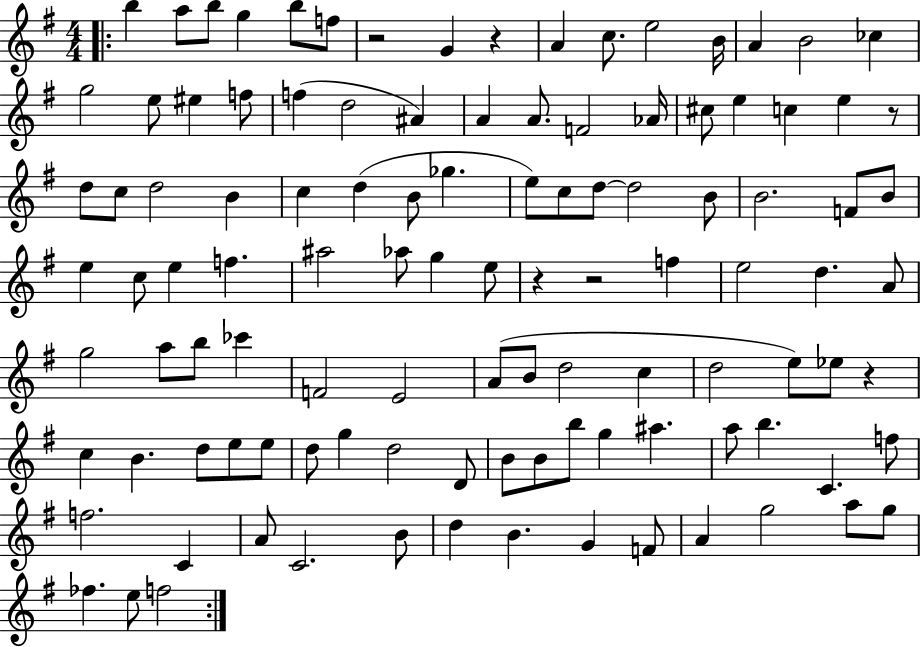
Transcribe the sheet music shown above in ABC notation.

X:1
T:
M:4/4
L:1/8
K:G
|: b2 a b g2 b =f | z4 G2 z2 | A2 c3/2 e4 B/2 | A2 B4 _c2 |
g4 e ^e2 =f | (=f2 d4 ^A2) | A2 A3/2 =F4 _A/2 | ^c e2 =c2 e2 z |
d c d4 B2 | c2 (d2 B _g3 | e) c d- d4 B | B6 =F B |
e2 c e2 =f3 | ^a4 _a g2 e | z2 z4 =f2 | e4 d3 A |
g4 a b _c'2 | =F4 E4 | (A B d4 c2 | d4 e) _e z2 |
c2 B3 d e e | d g2 d4 D | B B b g2 ^a3 | a b3 C3 =f |
=f6 C2 | A C6 B | d2 B3 G2 =F | A2 g4 a g |
_f3 e =f4 :|